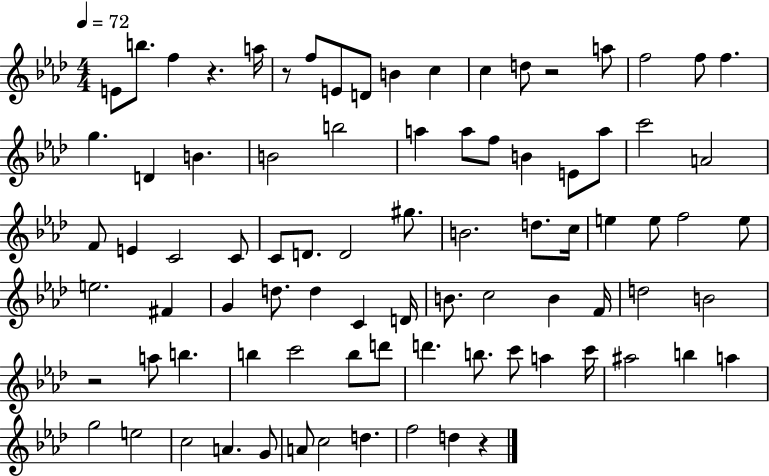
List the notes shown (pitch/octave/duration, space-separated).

E4/e B5/e. F5/q R/q. A5/s R/e F5/e E4/e D4/e B4/q C5/q C5/q D5/e R/h A5/e F5/h F5/e F5/q. G5/q. D4/q B4/q. B4/h B5/h A5/q A5/e F5/e B4/q E4/e A5/e C6/h A4/h F4/e E4/q C4/h C4/e C4/e D4/e. D4/h G#5/e. B4/h. D5/e. C5/s E5/q E5/e F5/h E5/e E5/h. F#4/q G4/q D5/e. D5/q C4/q D4/s B4/e. C5/h B4/q F4/s D5/h B4/h R/h A5/e B5/q. B5/q C6/h B5/e D6/e D6/q. B5/e. C6/e A5/q C6/s A#5/h B5/q A5/q G5/h E5/h C5/h A4/q. G4/e A4/e C5/h D5/q. F5/h D5/q R/q